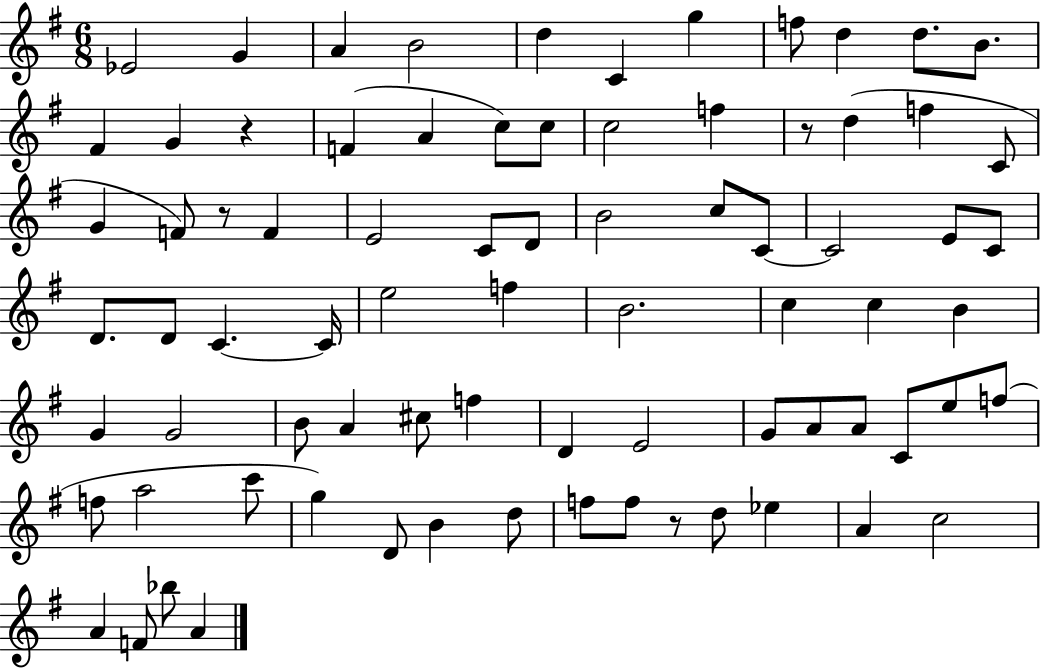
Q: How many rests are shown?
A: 4